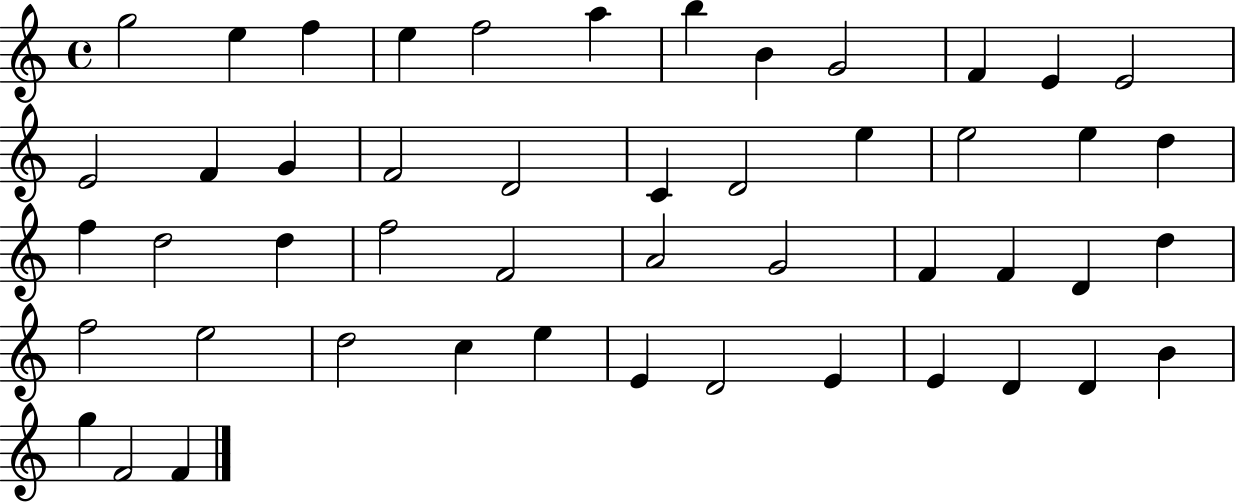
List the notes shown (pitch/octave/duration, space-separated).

G5/h E5/q F5/q E5/q F5/h A5/q B5/q B4/q G4/h F4/q E4/q E4/h E4/h F4/q G4/q F4/h D4/h C4/q D4/h E5/q E5/h E5/q D5/q F5/q D5/h D5/q F5/h F4/h A4/h G4/h F4/q F4/q D4/q D5/q F5/h E5/h D5/h C5/q E5/q E4/q D4/h E4/q E4/q D4/q D4/q B4/q G5/q F4/h F4/q